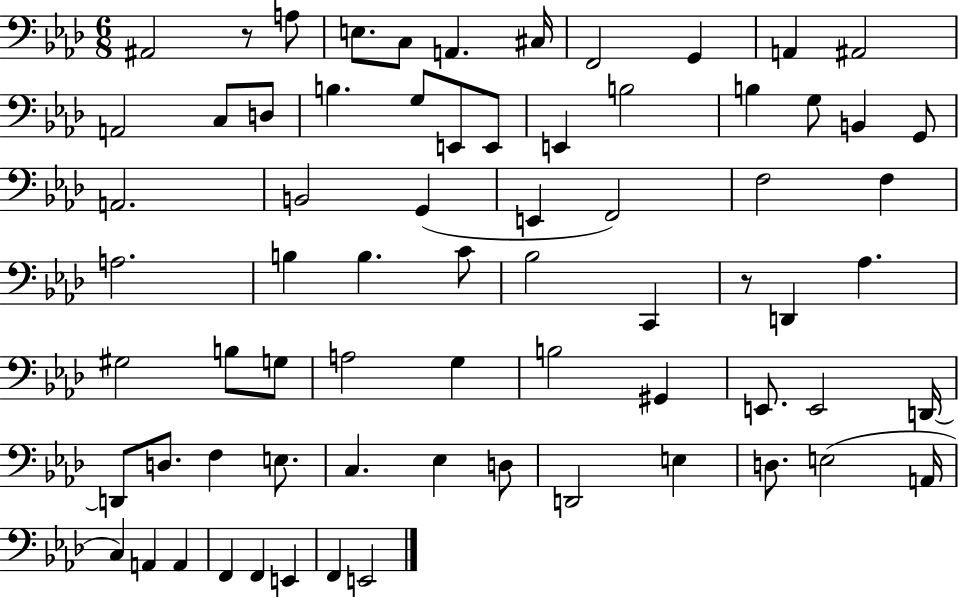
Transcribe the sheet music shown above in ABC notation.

X:1
T:
M:6/8
L:1/8
K:Ab clef=bass
^A,,4 z =A, | =E,3/2 C, =A,,3 ^C,/2 | F,,4 G,,2 | =A,,2 ^A,,4 |
=A,,4 C, =D, | =B,3 G, =E,, =E,, | =E,,2 =B,4 | =B,2 G, =B,,2 G,, |
=A,,6 | =B,,4 (G,,2 | =E,,2 F,,4) | F,4 F,2 |
=A,6 | =B,2 =B,3 C | B,4 C,,2 | z =D,,2 A,3 |
^G,4 =B, =G, | =A,4 G,2 | =B,4 ^G,,2 | =E,,3/2 =E,,4 =D,,/2- |
=D,, =D,3/2 F,2 =E,3/2 | C,3 E,2 =D, | =D,,4 =E,2 | =D,3/2 (=E,4 =A,,/2 |
C,2) =A,,2 =A,,2 | F,,2 F,,2 =E,,2 | F,,2 =E,,4 |]